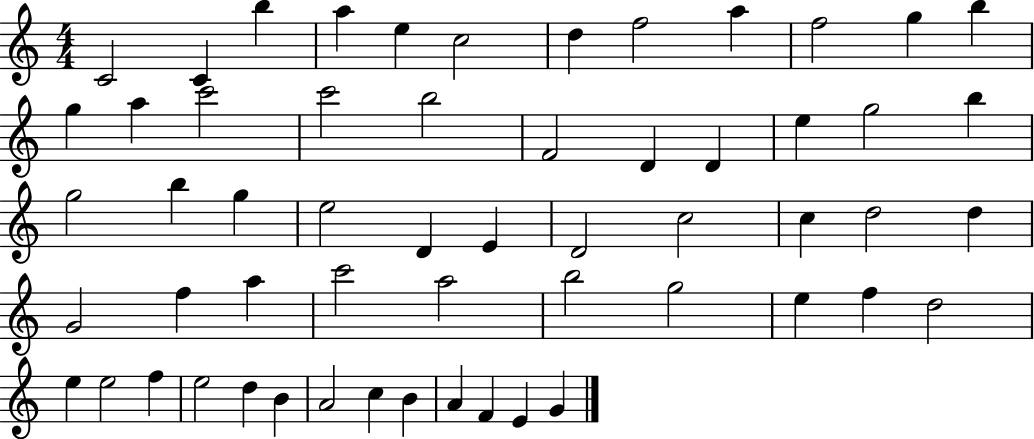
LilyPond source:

{
  \clef treble
  \numericTimeSignature
  \time 4/4
  \key c \major
  c'2 c'4 b''4 | a''4 e''4 c''2 | d''4 f''2 a''4 | f''2 g''4 b''4 | \break g''4 a''4 c'''2 | c'''2 b''2 | f'2 d'4 d'4 | e''4 g''2 b''4 | \break g''2 b''4 g''4 | e''2 d'4 e'4 | d'2 c''2 | c''4 d''2 d''4 | \break g'2 f''4 a''4 | c'''2 a''2 | b''2 g''2 | e''4 f''4 d''2 | \break e''4 e''2 f''4 | e''2 d''4 b'4 | a'2 c''4 b'4 | a'4 f'4 e'4 g'4 | \break \bar "|."
}